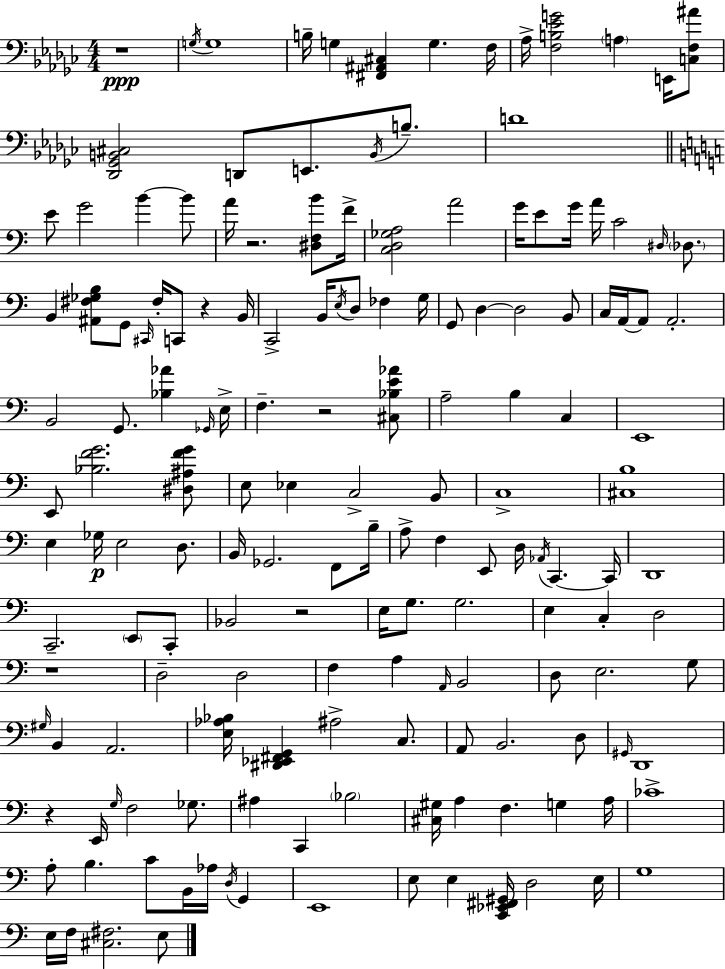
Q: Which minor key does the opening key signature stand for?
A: Eb minor